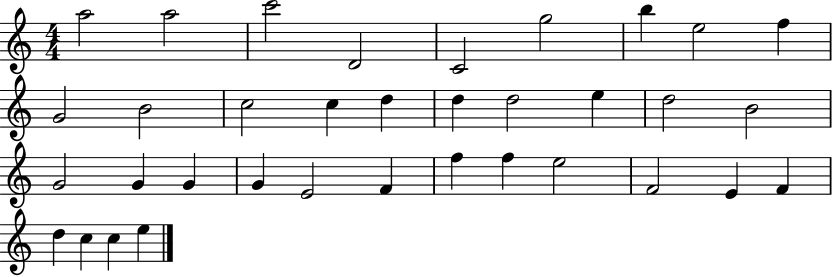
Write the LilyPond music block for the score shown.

{
  \clef treble
  \numericTimeSignature
  \time 4/4
  \key c \major
  a''2 a''2 | c'''2 d'2 | c'2 g''2 | b''4 e''2 f''4 | \break g'2 b'2 | c''2 c''4 d''4 | d''4 d''2 e''4 | d''2 b'2 | \break g'2 g'4 g'4 | g'4 e'2 f'4 | f''4 f''4 e''2 | f'2 e'4 f'4 | \break d''4 c''4 c''4 e''4 | \bar "|."
}